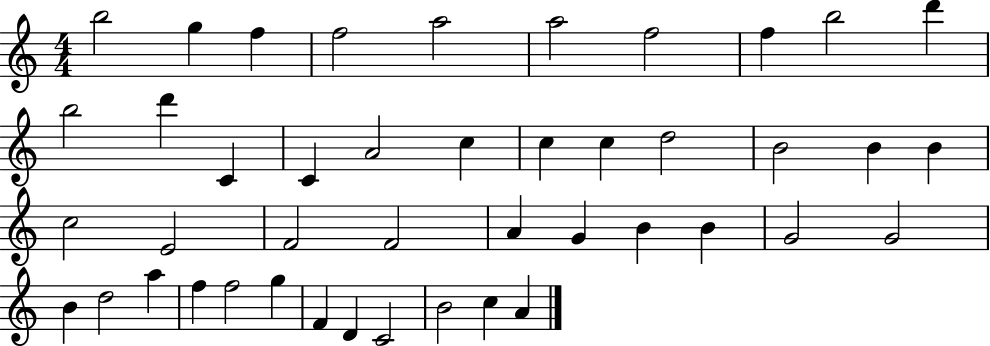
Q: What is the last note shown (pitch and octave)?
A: A4